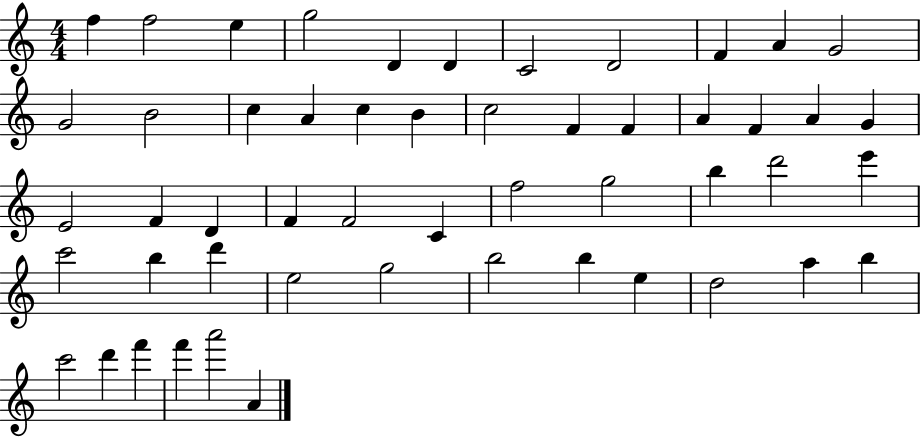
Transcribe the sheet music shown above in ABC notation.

X:1
T:
M:4/4
L:1/8
K:C
f2 f4 e2 | g4 D2 D2 | C4 D4 | F2 A2 G4 |
G4 B4 | c2 A2 c2 B2 | c4 F2 F2 | A2 F2 A2 G2 |
E4 F2 D2 | F2 F4 C2 | f4 g4 | b2 d'4 e'2 |
c'4 b2 d'2 | e4 g4 | b4 b2 e2 | d4 a2 b2 |
c'4 d'2 f'2 | f'2 a'4 A2 |]